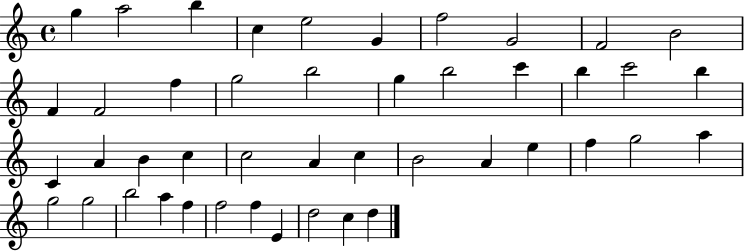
G5/q A5/h B5/q C5/q E5/h G4/q F5/h G4/h F4/h B4/h F4/q F4/h F5/q G5/h B5/h G5/q B5/h C6/q B5/q C6/h B5/q C4/q A4/q B4/q C5/q C5/h A4/q C5/q B4/h A4/q E5/q F5/q G5/h A5/q G5/h G5/h B5/h A5/q F5/q F5/h F5/q E4/q D5/h C5/q D5/q